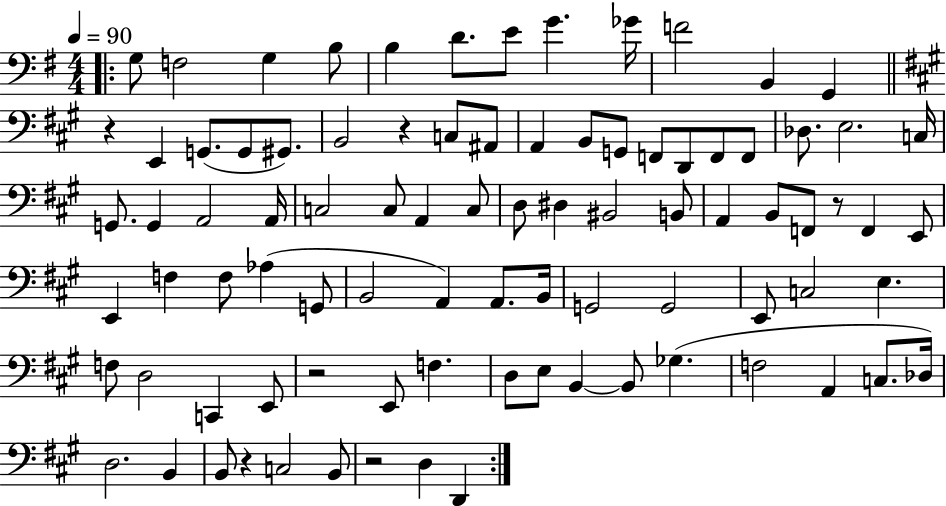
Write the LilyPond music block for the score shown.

{
  \clef bass
  \numericTimeSignature
  \time 4/4
  \key g \major
  \tempo 4 = 90
  \repeat volta 2 { \bar ".|:" g8 f2 g4 b8 | b4 d'8. e'8 g'4. ges'16 | f'2 b,4 g,4 | \bar "||" \break \key a \major r4 e,4 g,8.( g,8 gis,8.) | b,2 r4 c8 ais,8 | a,4 b,8 g,8 f,8 d,8 f,8 f,8 | des8. e2. c16 | \break g,8. g,4 a,2 a,16 | c2 c8 a,4 c8 | d8 dis4 bis,2 b,8 | a,4 b,8 f,8 r8 f,4 e,8 | \break e,4 f4 f8 aes4( g,8 | b,2 a,4) a,8. b,16 | g,2 g,2 | e,8 c2 e4. | \break f8 d2 c,4 e,8 | r2 e,8 f4. | d8 e8 b,4~ b,8 ges4.( | f2 a,4 c8. des16) | \break d2. b,4 | b,8 r4 c2 b,8 | r2 d4 d,4 | }
}